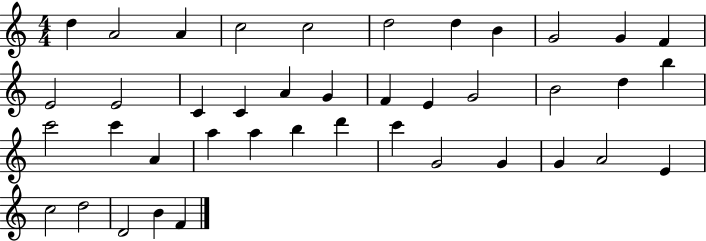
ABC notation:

X:1
T:
M:4/4
L:1/8
K:C
d2 A4 A2 | c4 c4 | d4 d2 B2 | G4 G2 F2 |
E4 E4 | C2 C2 A2 G2 | F2 E2 G4 | B4 d2 b2 |
c'4 c'2 A2 | a2 a2 b2 d'2 | c'2 G4 G2 | G2 A4 E2 |
c4 d4 | D4 B2 F2 |]